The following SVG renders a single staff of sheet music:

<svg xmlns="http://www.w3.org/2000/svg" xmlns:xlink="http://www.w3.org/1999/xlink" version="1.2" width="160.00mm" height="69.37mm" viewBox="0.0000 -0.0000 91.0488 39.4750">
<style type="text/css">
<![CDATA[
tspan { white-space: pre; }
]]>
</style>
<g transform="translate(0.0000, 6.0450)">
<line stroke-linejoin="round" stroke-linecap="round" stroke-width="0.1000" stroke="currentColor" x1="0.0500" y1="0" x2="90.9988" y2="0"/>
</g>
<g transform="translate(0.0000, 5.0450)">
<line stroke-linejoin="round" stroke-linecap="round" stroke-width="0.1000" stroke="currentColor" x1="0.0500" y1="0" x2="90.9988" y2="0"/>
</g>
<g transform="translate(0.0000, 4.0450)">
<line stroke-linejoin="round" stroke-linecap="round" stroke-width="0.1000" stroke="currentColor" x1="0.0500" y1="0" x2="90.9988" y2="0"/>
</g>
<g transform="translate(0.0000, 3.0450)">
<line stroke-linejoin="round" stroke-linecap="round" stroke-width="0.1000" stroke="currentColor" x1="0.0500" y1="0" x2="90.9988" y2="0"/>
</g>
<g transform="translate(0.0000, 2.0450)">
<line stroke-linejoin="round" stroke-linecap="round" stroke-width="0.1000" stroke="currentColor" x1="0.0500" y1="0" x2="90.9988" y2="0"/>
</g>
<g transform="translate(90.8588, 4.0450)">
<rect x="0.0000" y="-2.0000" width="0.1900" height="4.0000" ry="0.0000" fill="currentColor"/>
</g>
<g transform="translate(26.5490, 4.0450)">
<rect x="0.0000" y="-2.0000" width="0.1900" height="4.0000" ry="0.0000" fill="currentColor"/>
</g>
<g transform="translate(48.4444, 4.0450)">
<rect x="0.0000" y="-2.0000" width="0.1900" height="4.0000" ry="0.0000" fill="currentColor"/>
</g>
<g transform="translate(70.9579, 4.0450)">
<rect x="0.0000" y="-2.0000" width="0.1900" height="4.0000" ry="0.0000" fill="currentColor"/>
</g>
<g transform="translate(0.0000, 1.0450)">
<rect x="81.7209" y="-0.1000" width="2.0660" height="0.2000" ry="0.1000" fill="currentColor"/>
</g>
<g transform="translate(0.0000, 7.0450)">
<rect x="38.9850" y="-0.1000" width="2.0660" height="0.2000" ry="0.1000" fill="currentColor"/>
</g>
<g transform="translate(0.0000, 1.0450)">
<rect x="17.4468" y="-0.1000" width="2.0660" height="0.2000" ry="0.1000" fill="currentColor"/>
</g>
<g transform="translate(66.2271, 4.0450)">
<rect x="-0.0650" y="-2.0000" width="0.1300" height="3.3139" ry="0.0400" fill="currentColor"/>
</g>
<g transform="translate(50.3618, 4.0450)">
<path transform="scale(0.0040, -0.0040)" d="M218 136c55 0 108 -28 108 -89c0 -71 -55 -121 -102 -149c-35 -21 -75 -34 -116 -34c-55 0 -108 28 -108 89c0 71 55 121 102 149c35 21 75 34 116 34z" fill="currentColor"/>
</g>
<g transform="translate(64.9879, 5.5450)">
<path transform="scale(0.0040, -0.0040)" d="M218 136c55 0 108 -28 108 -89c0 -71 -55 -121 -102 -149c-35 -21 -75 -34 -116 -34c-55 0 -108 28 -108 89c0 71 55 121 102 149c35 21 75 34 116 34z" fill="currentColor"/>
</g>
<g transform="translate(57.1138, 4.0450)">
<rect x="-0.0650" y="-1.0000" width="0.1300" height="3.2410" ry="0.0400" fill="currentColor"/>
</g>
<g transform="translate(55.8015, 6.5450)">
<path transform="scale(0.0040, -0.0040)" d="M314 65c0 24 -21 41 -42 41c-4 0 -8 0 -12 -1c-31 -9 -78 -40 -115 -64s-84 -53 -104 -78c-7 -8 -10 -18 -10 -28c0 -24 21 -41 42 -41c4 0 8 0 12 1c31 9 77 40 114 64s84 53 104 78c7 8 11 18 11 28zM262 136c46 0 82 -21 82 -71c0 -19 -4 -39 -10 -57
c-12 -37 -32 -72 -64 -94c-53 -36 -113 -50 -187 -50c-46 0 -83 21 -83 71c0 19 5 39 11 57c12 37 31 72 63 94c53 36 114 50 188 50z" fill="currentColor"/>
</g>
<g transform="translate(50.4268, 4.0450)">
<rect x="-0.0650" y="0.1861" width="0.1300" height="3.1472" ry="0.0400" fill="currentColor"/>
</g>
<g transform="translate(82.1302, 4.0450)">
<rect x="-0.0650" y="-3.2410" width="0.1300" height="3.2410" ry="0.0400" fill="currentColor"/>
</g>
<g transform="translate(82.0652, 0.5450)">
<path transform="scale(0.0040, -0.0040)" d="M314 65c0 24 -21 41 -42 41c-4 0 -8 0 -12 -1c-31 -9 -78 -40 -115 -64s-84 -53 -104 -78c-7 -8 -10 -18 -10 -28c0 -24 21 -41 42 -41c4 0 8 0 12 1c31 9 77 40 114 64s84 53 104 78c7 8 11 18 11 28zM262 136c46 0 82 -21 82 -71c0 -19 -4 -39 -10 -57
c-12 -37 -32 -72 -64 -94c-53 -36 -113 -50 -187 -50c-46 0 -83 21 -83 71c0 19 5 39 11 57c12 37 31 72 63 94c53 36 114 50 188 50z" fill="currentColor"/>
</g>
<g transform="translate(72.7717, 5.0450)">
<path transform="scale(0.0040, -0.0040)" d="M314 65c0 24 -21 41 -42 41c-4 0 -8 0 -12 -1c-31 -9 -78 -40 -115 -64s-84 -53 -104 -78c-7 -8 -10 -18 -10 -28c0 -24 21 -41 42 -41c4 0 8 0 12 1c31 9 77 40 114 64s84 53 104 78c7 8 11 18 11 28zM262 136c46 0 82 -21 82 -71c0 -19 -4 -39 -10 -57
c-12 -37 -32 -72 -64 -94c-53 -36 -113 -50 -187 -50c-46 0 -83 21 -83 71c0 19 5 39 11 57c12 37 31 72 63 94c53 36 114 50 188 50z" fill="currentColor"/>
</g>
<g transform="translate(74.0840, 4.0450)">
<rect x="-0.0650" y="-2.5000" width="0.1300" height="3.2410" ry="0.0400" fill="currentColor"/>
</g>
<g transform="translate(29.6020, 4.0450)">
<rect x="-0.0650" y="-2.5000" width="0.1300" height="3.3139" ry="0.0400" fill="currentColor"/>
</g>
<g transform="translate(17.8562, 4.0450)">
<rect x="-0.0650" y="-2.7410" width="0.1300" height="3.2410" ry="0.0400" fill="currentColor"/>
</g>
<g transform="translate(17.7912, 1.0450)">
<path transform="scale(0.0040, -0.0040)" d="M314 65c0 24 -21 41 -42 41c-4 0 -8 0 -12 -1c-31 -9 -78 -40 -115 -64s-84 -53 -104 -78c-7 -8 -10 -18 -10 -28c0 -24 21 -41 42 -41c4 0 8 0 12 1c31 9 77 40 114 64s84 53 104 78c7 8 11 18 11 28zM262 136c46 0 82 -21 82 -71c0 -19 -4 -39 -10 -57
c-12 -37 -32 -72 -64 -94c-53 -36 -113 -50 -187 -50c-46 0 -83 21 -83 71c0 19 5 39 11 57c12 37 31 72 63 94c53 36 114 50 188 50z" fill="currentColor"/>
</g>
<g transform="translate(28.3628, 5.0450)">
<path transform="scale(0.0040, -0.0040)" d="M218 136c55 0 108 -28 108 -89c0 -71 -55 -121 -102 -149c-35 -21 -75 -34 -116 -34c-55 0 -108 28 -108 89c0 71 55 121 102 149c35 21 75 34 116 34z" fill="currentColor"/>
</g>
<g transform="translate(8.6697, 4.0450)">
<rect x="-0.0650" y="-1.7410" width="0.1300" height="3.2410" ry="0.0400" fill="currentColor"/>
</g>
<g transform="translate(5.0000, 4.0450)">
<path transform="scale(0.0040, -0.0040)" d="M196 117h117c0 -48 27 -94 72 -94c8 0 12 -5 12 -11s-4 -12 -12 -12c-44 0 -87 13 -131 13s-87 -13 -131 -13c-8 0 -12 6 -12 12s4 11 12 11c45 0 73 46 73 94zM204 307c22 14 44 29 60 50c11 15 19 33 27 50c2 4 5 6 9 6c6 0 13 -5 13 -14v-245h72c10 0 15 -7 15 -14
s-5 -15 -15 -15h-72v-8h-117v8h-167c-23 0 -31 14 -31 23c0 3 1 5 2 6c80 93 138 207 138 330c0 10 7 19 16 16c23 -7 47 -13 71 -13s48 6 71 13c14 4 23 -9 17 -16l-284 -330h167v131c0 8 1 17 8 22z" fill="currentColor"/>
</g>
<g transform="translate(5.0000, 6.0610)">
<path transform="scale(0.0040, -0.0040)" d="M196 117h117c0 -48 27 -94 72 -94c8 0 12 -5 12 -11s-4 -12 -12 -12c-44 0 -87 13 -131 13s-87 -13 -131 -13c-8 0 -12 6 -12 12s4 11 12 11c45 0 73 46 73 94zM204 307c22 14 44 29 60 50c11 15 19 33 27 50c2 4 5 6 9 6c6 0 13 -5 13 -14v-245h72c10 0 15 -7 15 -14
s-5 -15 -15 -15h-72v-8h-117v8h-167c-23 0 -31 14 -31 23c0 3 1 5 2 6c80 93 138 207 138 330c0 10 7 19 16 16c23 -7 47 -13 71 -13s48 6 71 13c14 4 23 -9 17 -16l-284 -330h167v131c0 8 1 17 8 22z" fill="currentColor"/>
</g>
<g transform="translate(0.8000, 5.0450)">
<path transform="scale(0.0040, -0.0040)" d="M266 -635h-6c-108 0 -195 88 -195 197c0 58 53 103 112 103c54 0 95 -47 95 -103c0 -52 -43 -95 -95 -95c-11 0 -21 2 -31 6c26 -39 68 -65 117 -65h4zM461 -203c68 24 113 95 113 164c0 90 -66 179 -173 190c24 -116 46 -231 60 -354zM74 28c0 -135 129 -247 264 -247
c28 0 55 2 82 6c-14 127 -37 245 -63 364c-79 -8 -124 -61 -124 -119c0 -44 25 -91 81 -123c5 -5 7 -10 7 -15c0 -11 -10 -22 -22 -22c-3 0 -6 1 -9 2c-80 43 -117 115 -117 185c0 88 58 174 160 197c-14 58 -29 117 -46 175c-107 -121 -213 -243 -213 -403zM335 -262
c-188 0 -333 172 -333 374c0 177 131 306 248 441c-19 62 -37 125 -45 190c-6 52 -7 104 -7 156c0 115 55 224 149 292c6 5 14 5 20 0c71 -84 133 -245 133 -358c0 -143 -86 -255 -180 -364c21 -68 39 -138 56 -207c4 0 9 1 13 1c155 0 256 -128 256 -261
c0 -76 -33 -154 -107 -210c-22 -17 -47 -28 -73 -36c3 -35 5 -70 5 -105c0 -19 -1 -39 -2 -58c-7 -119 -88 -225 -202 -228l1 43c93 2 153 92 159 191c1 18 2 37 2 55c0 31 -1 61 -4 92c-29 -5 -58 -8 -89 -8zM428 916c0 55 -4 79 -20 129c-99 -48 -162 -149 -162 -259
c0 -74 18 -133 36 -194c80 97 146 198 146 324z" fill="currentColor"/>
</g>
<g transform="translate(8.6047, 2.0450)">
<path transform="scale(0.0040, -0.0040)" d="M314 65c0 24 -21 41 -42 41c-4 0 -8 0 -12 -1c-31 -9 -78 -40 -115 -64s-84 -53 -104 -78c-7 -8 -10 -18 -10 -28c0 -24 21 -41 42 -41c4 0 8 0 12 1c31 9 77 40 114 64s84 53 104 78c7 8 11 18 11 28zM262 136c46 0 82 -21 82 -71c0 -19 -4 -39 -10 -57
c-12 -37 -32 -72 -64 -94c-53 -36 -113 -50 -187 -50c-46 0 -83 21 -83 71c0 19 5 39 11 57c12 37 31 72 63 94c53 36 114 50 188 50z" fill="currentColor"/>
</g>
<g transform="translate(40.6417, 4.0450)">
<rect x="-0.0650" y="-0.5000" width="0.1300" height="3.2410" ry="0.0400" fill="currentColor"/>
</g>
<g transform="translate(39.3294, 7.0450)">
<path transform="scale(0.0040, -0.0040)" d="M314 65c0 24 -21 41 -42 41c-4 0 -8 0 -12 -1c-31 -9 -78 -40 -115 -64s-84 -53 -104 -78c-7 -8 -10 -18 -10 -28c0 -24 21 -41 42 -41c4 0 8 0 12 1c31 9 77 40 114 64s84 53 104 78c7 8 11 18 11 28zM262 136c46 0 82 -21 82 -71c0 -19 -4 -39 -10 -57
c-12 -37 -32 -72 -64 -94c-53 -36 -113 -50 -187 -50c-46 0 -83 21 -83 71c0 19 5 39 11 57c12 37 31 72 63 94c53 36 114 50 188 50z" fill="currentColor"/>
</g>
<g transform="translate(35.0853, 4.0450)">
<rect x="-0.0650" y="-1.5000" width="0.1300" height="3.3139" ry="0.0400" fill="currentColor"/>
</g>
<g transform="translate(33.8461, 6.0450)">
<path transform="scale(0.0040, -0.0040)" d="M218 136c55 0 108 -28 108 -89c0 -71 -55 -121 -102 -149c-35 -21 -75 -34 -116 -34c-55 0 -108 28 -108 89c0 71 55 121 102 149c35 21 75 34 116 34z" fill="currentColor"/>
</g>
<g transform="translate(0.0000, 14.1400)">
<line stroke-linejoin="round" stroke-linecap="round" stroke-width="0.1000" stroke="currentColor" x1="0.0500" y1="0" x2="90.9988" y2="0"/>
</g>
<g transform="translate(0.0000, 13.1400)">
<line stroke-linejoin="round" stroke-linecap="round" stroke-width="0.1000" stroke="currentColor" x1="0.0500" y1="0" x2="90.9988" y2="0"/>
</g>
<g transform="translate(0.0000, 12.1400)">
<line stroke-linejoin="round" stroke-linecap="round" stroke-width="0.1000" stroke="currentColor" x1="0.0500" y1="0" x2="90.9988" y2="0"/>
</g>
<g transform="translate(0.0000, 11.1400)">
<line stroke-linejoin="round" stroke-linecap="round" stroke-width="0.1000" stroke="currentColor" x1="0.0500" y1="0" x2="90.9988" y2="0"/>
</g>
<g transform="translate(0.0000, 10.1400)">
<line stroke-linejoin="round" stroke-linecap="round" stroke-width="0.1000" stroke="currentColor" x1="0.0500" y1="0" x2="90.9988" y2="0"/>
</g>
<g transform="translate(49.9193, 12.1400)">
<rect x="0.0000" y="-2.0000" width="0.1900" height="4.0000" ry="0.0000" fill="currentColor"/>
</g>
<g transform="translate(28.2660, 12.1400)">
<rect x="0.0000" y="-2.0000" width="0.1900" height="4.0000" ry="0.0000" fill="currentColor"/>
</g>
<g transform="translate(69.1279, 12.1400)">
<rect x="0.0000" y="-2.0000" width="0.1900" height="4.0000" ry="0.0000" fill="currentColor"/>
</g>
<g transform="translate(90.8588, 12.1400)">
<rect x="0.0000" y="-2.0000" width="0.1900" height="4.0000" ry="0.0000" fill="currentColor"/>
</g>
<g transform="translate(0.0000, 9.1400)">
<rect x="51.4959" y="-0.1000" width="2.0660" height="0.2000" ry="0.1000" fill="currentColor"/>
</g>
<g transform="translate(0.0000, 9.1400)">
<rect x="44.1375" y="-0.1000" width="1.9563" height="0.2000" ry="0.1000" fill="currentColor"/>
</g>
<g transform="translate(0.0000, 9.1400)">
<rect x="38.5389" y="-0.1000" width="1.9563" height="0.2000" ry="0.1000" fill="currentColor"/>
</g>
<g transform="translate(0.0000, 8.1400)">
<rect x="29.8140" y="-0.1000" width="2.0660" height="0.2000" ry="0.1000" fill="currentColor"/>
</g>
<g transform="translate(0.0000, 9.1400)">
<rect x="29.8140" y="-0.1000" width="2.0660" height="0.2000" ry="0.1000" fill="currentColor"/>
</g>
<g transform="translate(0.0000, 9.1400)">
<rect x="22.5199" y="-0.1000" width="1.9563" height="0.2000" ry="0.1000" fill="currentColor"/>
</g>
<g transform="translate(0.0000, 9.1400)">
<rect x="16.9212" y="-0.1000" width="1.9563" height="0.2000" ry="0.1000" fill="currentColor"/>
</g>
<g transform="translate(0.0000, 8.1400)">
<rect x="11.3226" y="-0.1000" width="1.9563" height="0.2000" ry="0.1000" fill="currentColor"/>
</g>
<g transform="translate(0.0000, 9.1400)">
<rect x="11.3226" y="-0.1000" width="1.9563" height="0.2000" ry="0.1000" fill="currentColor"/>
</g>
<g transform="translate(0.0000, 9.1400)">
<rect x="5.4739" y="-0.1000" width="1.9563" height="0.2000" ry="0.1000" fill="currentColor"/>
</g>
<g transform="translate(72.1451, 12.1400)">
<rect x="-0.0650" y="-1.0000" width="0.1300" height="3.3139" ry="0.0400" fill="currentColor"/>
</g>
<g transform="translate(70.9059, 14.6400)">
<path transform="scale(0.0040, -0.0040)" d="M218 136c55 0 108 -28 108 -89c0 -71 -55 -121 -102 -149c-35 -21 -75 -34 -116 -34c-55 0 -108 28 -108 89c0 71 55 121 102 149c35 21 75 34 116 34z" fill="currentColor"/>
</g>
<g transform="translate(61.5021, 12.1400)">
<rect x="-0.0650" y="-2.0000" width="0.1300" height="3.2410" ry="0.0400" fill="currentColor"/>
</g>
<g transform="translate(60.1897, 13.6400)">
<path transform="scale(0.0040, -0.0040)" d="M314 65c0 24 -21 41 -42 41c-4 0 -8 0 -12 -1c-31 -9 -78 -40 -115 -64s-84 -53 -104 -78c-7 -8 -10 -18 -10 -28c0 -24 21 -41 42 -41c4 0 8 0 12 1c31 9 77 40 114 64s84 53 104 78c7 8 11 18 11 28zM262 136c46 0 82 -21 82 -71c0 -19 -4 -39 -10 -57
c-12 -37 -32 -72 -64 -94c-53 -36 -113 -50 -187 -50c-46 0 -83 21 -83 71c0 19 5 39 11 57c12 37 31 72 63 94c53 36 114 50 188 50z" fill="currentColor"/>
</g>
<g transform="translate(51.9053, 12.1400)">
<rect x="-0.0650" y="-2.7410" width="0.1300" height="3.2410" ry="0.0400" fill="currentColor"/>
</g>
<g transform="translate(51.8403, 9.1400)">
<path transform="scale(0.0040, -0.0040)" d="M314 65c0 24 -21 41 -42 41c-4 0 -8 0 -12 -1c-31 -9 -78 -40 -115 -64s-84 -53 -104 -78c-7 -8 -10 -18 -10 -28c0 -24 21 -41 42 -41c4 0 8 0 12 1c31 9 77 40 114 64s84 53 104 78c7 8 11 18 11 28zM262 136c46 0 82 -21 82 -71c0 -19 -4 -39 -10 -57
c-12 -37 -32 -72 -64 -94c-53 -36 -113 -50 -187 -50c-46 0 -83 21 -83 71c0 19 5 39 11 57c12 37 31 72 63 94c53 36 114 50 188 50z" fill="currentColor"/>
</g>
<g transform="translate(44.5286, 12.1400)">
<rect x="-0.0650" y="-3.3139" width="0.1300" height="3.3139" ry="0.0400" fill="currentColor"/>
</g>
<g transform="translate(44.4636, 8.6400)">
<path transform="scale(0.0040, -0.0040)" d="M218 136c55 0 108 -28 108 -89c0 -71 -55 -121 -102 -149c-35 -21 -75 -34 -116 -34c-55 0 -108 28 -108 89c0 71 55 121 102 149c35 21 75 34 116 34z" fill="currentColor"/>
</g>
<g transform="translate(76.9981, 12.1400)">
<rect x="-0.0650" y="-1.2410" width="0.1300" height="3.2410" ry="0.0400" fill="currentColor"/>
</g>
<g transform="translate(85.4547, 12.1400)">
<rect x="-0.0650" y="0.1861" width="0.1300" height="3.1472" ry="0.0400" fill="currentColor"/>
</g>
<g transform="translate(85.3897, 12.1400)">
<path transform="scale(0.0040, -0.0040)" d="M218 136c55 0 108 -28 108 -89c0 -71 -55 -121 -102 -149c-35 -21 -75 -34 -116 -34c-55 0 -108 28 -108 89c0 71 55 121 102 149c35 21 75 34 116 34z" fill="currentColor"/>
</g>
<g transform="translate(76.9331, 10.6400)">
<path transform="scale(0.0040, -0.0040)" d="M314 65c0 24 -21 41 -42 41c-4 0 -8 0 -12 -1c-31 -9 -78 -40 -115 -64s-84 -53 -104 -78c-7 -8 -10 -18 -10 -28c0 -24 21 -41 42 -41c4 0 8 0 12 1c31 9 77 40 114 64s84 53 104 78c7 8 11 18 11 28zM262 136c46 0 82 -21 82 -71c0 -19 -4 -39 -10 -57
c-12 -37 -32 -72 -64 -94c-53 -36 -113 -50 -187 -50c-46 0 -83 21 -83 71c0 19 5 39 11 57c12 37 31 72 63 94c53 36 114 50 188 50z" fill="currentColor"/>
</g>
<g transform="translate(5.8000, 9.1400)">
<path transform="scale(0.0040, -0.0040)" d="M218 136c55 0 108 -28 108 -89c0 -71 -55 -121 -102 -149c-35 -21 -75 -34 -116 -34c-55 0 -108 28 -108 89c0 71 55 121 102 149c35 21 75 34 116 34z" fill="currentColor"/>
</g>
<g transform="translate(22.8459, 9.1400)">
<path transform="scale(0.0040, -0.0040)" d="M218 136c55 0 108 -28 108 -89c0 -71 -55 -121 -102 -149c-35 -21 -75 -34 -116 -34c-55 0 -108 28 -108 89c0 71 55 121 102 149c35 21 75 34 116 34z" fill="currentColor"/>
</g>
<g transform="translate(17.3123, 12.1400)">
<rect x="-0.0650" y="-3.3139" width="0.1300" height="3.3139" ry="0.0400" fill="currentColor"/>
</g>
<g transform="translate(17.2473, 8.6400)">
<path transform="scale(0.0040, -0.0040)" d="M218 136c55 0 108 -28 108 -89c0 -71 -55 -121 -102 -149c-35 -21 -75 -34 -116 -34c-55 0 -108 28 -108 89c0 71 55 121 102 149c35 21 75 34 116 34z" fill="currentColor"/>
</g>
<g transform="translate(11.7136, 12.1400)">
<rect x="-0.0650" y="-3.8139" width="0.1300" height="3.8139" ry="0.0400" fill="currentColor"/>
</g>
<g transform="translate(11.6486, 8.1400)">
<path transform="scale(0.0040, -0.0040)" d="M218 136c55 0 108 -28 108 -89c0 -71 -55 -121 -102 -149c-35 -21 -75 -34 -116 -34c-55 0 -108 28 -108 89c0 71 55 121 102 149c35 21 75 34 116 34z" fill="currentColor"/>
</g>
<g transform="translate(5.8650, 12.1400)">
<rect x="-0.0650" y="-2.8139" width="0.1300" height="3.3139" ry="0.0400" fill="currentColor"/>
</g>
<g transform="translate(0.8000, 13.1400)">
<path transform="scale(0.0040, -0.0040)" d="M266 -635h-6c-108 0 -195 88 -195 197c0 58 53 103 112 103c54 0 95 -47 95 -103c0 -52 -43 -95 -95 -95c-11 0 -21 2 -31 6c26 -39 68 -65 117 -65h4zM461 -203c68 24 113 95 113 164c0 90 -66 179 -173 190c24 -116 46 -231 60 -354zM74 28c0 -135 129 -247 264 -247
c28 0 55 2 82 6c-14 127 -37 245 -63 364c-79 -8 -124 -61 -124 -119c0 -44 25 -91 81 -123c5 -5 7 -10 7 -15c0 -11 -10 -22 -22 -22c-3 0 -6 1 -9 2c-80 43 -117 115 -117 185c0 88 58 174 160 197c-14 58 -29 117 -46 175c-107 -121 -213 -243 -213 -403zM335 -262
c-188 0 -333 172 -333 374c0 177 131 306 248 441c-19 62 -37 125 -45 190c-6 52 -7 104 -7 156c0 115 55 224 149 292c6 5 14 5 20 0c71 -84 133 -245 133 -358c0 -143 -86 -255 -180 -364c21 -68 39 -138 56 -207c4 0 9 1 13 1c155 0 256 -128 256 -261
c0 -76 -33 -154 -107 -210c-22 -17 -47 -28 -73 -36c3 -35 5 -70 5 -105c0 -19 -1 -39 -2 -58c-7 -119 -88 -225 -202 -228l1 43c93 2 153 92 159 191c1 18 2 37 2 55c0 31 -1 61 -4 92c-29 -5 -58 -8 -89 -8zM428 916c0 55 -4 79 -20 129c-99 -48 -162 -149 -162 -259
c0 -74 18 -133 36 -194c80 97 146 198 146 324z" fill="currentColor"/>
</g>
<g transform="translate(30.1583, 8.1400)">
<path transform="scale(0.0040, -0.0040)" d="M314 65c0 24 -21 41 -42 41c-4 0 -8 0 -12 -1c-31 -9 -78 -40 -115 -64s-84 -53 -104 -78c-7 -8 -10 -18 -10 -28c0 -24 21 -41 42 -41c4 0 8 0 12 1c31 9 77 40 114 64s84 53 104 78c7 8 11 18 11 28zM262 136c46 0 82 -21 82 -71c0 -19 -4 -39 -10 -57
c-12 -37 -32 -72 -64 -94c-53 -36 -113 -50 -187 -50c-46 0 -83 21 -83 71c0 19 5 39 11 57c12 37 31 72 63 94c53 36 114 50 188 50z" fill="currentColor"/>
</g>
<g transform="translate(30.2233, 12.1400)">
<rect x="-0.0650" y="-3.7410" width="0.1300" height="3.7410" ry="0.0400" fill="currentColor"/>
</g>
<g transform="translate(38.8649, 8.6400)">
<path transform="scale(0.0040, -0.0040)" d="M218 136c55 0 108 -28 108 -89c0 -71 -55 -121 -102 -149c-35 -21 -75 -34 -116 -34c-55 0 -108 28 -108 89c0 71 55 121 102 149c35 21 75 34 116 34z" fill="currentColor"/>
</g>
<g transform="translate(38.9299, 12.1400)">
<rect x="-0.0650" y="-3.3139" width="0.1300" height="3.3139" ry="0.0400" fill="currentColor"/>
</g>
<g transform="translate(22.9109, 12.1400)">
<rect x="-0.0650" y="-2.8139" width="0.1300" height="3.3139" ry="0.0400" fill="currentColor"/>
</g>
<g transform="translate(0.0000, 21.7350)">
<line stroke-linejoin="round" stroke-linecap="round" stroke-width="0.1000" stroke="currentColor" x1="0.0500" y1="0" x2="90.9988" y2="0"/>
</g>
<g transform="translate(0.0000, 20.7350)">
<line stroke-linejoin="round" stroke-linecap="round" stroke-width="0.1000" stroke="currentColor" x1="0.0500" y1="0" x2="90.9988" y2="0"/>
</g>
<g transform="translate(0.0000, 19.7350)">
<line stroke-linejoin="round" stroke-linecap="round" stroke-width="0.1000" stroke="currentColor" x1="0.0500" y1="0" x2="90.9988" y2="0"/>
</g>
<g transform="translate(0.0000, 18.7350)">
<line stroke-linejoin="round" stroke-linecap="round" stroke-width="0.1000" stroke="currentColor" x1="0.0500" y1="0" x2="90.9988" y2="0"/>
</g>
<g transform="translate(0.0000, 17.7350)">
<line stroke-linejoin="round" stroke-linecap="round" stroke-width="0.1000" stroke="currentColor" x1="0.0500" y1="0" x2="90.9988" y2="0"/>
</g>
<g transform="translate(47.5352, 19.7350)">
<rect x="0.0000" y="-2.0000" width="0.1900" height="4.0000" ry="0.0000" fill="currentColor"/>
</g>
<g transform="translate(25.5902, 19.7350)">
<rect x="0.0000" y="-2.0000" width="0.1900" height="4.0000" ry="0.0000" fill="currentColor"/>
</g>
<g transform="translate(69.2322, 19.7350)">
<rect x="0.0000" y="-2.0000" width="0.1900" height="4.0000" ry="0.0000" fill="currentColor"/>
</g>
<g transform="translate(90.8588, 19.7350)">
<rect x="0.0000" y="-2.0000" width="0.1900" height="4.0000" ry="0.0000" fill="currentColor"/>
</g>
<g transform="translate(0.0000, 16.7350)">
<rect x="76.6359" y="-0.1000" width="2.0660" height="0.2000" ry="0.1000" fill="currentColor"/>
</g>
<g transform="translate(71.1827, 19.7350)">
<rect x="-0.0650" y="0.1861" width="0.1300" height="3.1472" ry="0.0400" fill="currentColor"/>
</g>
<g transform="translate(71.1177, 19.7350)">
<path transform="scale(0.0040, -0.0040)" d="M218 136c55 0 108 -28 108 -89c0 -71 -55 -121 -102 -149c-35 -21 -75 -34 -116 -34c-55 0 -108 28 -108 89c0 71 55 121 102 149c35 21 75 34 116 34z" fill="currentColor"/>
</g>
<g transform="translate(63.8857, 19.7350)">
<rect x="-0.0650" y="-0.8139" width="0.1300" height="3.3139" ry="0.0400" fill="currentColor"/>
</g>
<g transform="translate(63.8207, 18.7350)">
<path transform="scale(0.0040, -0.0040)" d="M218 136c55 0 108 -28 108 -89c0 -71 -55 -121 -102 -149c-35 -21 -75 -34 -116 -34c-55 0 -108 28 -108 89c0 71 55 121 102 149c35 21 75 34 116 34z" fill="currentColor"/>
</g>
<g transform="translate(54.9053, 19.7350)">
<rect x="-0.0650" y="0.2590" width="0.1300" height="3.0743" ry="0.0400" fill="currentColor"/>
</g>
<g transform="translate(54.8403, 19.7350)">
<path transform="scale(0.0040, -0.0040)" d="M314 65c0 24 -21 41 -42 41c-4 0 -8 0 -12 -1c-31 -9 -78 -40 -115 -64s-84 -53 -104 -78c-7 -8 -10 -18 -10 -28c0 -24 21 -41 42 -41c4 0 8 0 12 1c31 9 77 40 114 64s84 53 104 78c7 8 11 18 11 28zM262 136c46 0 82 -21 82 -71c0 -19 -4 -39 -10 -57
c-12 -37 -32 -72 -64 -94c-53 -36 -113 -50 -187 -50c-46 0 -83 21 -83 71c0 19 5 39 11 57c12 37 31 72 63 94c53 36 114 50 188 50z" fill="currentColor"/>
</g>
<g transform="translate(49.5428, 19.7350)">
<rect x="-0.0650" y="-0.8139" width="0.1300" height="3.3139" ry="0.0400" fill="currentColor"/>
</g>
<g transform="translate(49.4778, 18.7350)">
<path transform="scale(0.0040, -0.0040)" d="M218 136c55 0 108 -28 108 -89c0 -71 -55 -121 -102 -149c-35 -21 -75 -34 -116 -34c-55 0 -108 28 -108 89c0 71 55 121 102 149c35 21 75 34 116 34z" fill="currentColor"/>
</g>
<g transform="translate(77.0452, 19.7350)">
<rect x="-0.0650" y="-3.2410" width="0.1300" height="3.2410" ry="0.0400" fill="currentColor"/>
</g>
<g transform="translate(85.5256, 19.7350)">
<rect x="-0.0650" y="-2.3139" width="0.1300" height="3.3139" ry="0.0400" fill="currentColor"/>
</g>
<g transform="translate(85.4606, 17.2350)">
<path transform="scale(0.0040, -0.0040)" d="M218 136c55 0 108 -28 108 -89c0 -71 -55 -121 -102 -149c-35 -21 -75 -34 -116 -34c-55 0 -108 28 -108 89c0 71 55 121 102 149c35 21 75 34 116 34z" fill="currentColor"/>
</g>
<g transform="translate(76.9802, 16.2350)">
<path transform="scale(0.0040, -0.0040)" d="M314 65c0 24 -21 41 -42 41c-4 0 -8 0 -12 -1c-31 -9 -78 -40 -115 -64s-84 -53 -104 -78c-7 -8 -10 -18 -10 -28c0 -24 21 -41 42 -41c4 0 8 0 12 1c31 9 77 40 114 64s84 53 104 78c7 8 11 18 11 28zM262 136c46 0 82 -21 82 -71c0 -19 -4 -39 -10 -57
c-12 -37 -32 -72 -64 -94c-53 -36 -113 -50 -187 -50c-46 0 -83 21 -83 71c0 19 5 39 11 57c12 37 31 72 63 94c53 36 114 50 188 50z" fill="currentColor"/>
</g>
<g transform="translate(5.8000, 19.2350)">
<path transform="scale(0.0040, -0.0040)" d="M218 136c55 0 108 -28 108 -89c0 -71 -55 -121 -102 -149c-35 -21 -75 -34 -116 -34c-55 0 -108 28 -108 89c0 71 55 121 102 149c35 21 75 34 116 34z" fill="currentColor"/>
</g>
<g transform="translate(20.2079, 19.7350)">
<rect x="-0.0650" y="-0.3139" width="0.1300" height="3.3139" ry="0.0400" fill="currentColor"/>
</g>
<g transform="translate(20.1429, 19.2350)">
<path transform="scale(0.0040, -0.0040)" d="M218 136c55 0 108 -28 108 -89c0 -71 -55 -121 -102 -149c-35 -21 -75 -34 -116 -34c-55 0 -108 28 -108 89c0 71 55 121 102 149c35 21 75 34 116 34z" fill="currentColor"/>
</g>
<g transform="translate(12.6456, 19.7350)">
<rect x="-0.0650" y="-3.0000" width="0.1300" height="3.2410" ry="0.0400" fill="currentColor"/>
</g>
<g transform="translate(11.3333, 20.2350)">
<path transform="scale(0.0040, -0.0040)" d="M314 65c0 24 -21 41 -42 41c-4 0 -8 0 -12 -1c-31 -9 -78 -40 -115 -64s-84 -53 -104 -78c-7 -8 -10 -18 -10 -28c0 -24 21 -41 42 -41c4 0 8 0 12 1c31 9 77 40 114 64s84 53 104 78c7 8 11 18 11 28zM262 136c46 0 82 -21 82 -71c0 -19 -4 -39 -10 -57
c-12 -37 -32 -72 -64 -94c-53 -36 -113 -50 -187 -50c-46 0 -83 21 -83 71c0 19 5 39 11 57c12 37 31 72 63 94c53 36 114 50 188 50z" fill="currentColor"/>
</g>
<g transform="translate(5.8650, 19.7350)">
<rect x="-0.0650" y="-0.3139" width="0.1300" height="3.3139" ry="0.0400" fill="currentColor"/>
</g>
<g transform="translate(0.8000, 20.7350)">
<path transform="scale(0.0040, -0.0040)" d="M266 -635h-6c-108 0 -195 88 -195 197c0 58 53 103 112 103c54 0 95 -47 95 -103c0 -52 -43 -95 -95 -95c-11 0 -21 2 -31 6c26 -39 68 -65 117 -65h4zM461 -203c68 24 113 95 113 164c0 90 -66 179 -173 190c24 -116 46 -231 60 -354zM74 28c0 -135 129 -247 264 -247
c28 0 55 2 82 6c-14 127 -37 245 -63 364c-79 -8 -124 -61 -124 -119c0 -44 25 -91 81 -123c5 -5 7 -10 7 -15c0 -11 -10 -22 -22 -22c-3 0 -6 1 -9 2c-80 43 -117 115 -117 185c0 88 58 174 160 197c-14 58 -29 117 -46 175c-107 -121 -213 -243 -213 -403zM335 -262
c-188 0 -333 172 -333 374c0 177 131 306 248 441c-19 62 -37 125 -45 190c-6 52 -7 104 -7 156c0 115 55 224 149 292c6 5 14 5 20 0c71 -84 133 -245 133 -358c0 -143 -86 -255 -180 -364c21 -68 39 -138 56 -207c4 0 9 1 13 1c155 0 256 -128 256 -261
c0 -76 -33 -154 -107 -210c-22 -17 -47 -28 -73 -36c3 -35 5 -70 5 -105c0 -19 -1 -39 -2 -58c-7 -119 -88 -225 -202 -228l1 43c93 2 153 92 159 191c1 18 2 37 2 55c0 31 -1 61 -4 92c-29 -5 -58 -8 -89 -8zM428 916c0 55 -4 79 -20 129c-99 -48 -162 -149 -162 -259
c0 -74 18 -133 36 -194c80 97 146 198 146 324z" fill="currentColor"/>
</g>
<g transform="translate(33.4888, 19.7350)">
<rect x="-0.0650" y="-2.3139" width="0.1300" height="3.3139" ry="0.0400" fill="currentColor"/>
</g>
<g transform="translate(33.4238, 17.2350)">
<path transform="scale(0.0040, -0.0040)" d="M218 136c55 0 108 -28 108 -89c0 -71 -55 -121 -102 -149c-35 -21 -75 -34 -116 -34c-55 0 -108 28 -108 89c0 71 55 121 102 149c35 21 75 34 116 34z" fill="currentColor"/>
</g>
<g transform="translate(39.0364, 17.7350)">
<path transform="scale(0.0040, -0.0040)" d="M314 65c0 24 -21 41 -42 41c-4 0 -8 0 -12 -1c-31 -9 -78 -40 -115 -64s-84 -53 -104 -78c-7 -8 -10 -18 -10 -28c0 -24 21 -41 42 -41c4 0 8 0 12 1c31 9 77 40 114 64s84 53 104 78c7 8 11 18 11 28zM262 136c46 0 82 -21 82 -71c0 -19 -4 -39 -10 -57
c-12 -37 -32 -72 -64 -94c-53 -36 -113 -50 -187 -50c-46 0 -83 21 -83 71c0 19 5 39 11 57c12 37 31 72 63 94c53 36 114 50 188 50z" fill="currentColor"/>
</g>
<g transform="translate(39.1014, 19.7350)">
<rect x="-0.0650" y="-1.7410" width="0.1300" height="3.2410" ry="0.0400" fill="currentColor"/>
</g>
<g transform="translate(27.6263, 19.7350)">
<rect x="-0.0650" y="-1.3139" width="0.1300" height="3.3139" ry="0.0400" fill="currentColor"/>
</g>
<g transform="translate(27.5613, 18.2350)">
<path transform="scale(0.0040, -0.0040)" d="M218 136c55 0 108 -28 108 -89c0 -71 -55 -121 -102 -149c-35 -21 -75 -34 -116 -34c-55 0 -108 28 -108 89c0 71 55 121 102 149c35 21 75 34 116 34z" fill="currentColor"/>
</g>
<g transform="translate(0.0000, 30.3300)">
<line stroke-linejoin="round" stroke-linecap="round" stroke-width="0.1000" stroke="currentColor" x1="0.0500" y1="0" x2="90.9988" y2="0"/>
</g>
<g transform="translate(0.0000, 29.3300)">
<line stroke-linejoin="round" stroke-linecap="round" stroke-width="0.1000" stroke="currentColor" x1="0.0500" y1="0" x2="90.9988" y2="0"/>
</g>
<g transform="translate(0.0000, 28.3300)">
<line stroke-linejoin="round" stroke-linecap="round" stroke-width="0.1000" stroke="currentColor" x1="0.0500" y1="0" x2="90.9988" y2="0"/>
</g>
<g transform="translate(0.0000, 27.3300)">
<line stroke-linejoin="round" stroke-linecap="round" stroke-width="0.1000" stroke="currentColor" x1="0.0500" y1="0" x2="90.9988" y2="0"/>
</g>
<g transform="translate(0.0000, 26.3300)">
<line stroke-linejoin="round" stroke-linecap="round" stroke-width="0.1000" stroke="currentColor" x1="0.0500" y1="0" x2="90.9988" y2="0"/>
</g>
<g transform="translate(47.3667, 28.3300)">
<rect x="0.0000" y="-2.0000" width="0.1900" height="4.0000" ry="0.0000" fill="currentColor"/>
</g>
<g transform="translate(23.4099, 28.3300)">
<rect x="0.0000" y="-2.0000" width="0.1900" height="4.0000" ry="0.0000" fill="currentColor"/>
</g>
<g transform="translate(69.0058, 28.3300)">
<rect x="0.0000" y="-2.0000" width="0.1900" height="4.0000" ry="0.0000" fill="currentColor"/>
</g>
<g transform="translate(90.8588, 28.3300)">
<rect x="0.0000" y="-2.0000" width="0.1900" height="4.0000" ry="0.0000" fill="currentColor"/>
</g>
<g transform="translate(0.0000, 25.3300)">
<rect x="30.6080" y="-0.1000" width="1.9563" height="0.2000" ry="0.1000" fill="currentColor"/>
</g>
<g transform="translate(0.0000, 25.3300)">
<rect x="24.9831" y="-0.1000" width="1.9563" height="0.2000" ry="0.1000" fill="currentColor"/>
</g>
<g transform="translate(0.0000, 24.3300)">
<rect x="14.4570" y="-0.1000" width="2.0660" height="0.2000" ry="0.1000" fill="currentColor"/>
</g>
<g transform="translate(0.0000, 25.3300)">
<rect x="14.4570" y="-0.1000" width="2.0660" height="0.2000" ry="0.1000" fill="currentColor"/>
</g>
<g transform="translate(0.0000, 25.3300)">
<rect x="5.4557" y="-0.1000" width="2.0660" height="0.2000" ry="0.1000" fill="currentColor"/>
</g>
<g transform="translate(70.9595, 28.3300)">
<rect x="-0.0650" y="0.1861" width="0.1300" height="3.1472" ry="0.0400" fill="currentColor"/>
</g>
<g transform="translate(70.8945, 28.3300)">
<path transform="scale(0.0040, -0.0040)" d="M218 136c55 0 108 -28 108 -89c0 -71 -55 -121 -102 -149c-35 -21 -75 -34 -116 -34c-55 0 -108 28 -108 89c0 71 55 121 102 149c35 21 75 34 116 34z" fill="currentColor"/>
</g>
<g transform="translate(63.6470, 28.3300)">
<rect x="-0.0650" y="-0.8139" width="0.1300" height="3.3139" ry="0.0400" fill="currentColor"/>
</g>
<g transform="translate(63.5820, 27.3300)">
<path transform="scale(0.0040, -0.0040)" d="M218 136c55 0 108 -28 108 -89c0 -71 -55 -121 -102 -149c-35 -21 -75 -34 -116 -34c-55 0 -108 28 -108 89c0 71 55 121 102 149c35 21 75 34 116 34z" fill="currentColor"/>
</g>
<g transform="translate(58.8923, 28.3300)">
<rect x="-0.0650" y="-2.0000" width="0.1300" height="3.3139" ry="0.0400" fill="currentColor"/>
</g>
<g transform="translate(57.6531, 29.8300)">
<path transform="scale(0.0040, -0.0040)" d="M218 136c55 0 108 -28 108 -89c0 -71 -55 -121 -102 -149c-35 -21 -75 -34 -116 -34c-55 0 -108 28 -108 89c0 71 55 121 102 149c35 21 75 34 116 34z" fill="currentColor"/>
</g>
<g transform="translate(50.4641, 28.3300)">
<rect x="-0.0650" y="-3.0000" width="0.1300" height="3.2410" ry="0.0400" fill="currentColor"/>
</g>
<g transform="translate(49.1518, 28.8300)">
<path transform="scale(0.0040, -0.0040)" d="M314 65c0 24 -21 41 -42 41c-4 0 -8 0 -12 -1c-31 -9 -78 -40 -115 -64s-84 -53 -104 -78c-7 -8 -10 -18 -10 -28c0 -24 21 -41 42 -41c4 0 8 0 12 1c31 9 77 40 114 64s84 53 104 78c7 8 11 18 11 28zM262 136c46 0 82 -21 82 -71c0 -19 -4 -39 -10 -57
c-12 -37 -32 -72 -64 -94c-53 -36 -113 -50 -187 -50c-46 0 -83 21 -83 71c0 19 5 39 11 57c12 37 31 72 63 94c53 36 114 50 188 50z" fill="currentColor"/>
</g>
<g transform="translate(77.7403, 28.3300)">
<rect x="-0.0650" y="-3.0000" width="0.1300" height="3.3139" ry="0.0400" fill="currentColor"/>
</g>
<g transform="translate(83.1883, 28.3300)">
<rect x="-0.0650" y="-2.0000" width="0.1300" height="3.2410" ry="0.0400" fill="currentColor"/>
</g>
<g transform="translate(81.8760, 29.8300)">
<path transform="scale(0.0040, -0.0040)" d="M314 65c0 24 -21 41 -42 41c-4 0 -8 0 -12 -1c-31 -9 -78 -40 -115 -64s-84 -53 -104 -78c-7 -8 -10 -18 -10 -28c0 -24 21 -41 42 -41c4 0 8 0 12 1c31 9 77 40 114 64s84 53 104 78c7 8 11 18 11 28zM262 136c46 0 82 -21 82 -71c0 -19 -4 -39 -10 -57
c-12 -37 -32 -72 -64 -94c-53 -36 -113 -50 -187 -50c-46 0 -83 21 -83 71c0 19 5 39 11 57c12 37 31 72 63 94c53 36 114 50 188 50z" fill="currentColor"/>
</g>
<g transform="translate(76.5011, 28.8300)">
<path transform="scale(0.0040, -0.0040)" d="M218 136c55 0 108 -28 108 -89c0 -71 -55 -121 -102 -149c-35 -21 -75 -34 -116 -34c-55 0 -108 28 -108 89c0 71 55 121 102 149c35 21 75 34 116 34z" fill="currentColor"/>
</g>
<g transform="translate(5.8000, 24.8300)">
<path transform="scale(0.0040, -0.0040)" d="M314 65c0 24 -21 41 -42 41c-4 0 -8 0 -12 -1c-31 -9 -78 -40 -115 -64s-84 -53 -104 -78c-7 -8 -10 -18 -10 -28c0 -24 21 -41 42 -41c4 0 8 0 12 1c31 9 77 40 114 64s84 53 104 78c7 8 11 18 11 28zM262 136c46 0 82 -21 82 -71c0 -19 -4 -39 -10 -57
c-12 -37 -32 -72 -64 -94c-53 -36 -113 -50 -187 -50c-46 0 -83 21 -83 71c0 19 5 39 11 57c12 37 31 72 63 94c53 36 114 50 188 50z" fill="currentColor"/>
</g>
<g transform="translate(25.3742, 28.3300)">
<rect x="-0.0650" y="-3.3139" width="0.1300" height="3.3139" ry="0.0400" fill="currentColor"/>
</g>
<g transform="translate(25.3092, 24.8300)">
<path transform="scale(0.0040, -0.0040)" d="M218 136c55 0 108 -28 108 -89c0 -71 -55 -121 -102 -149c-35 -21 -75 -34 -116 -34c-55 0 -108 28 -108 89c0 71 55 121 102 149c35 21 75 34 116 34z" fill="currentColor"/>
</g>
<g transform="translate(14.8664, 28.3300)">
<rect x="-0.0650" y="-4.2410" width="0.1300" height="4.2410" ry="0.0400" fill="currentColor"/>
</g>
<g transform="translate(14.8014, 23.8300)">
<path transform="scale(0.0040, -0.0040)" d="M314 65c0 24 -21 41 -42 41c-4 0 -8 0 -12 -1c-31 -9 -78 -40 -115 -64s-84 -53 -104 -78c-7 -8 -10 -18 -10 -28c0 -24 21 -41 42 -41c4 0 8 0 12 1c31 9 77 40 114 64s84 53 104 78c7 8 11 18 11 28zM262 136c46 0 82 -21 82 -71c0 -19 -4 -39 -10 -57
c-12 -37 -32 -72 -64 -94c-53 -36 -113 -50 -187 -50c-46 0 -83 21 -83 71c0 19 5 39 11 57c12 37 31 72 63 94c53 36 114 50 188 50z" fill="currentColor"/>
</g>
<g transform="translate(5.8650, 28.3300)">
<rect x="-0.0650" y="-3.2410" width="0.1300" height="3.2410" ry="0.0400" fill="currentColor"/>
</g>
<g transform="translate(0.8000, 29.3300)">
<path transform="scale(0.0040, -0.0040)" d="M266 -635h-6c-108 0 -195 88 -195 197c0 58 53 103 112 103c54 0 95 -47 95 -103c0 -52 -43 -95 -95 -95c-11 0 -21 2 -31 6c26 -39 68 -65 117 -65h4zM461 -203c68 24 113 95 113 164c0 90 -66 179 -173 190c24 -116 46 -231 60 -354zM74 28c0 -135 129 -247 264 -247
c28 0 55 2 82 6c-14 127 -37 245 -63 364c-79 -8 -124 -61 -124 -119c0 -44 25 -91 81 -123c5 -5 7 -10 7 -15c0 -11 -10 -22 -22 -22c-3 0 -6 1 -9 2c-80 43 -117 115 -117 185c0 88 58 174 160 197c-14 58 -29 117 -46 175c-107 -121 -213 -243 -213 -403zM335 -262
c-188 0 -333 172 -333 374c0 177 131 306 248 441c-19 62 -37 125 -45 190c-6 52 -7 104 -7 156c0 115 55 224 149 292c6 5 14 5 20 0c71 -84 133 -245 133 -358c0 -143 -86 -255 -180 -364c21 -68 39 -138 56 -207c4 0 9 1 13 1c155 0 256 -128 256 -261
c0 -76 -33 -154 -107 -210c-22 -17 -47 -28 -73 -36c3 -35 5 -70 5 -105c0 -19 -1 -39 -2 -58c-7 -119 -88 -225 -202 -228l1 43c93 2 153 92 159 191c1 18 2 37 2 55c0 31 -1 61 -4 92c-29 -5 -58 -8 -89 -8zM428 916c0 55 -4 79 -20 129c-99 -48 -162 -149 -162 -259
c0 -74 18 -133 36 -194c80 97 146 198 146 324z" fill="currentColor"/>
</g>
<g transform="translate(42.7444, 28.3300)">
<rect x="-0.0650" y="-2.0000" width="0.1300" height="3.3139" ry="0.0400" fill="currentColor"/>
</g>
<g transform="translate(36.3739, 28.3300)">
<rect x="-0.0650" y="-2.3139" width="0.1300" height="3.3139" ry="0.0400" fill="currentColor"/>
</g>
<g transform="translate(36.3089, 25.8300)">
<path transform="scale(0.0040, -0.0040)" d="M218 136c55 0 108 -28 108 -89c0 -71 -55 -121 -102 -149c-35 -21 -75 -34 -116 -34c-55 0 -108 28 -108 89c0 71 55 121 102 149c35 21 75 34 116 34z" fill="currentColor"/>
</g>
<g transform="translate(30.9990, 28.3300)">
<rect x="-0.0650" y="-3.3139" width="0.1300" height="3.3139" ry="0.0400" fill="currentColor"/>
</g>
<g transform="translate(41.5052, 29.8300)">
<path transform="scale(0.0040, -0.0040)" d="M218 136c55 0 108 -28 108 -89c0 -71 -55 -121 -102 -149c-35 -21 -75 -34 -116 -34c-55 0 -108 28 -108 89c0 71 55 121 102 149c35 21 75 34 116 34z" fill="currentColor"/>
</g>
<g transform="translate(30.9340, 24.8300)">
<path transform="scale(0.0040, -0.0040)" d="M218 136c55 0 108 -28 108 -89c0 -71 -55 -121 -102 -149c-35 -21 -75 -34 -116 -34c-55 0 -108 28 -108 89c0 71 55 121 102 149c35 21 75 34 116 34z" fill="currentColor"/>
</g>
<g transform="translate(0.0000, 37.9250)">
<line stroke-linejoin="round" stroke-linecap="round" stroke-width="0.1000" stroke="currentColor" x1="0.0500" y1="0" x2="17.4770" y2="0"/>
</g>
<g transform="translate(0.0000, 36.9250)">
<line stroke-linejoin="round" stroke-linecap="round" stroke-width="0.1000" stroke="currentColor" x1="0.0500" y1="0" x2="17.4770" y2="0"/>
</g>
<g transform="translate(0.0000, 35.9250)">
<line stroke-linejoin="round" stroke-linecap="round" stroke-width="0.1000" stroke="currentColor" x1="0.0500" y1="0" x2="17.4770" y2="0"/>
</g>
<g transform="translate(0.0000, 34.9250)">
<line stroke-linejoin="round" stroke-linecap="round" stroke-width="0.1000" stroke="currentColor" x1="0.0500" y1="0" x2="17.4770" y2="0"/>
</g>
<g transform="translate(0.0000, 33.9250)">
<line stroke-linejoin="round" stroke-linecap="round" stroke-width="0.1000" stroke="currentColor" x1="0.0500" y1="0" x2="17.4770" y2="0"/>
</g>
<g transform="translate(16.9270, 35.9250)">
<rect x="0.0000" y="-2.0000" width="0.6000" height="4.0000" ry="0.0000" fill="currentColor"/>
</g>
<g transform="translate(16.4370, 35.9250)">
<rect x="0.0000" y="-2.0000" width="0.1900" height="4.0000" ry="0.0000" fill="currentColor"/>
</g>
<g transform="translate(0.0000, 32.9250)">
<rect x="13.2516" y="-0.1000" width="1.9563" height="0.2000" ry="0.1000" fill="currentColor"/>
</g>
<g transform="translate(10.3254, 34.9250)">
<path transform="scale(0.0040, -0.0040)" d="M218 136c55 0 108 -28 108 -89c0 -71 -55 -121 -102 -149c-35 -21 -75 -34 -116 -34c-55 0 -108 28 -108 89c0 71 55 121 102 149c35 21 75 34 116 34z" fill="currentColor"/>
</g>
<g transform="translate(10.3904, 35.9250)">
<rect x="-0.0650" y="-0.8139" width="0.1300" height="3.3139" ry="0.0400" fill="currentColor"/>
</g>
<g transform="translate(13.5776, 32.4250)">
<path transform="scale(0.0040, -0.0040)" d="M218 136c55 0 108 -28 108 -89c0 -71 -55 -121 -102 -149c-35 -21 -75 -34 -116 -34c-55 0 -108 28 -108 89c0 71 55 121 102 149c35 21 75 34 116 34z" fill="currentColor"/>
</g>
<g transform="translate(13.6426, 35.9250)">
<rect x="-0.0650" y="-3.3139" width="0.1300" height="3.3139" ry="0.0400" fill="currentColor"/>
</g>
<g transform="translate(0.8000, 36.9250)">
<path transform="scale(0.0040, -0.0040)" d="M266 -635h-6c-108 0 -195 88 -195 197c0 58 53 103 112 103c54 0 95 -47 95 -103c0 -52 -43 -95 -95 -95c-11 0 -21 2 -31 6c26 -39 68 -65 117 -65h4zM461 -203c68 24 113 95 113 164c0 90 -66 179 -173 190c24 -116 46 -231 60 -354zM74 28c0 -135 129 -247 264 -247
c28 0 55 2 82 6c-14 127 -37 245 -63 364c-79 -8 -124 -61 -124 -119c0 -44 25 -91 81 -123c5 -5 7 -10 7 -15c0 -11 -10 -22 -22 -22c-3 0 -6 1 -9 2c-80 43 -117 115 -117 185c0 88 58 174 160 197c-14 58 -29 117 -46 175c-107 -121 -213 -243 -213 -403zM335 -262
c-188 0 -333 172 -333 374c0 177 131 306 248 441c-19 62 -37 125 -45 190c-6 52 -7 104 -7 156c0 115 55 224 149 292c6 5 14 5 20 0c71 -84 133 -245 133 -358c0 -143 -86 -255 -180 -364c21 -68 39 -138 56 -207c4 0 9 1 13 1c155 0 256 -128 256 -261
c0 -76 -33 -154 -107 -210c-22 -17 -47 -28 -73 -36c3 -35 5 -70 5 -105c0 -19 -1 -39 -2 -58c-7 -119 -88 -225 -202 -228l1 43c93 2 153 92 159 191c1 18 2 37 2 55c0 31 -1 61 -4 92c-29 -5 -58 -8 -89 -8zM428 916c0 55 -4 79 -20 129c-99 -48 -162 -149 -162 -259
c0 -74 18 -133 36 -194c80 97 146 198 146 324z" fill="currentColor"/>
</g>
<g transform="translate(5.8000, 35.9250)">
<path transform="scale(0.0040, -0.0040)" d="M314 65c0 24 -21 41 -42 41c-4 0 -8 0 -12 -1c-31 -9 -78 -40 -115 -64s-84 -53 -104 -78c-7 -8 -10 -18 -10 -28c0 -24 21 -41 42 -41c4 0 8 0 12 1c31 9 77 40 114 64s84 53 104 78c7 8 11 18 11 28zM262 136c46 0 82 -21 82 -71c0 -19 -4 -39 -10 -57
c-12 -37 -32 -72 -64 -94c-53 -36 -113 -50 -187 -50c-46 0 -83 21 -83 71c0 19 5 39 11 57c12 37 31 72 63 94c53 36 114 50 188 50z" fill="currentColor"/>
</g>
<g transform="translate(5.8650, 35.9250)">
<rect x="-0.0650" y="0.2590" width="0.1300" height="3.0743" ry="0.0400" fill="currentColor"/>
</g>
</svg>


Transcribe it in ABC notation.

X:1
T:
M:4/4
L:1/8
K:C
f4 a4 | G2 E2 C4 | B2 D4 F2 | G4 b4 |
a2 c'2 b2 a2 | c'4 b2 b2 | a4 F4 | D2 e4 B2 |
c2 A4 c2 | e2 g2 f4 | d2 B4 d2 | B2 b4 g2 |
b4 d'4 | b2 b2 g2 F2 | A4 F2 d2 | B2 A2 F4 |
B4 d2 b2 |]